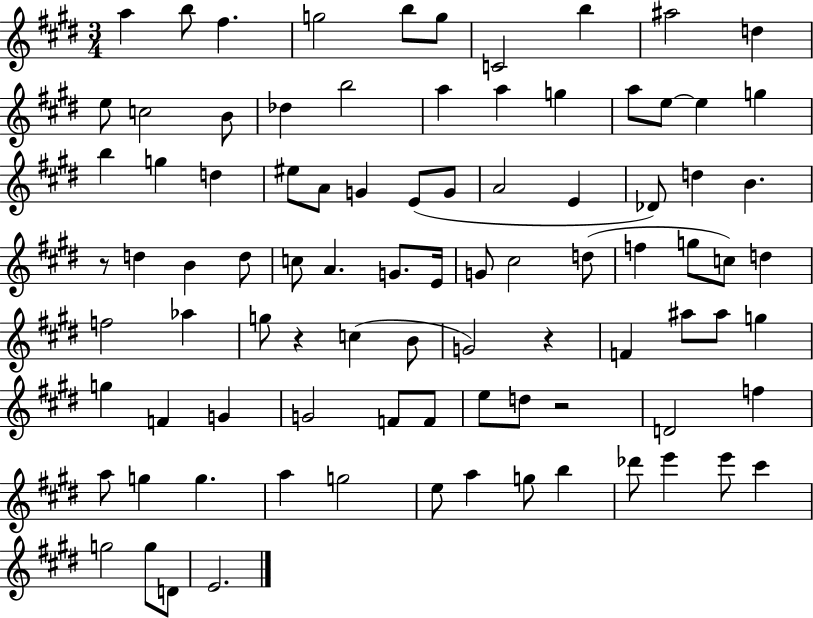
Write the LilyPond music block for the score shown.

{
  \clef treble
  \numericTimeSignature
  \time 3/4
  \key e \major
  a''4 b''8 fis''4. | g''2 b''8 g''8 | c'2 b''4 | ais''2 d''4 | \break e''8 c''2 b'8 | des''4 b''2 | a''4 a''4 g''4 | a''8 e''8~ e''4 g''4 | \break b''4 g''4 d''4 | eis''8 a'8 g'4 e'8( g'8 | a'2 e'4 | des'8) d''4 b'4. | \break r8 d''4 b'4 d''8 | c''8 a'4. g'8. e'16 | g'8 cis''2 d''8( | f''4 g''8 c''8) d''4 | \break f''2 aes''4 | g''8 r4 c''4( b'8 | g'2) r4 | f'4 ais''8 ais''8 g''4 | \break g''4 f'4 g'4 | g'2 f'8 f'8 | e''8 d''8 r2 | d'2 f''4 | \break a''8 g''4 g''4. | a''4 g''2 | e''8 a''4 g''8 b''4 | des'''8 e'''4 e'''8 cis'''4 | \break g''2 g''8 d'8 | e'2. | \bar "|."
}